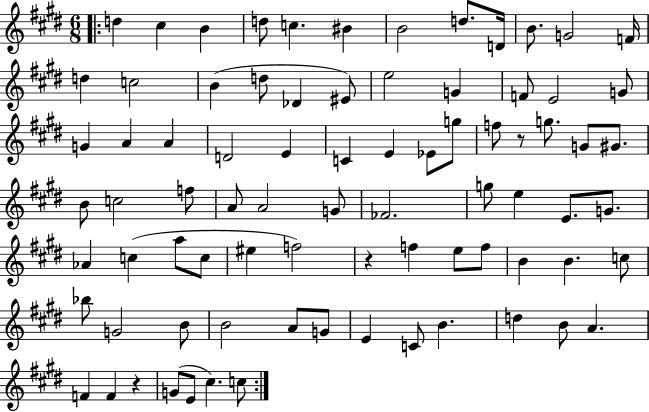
{
  \clef treble
  \numericTimeSignature
  \time 6/8
  \key e \major
  \repeat volta 2 { \bar ".|:" d''4 cis''4 b'4 | d''8 c''4. bis'4 | b'2 d''8. d'16 | b'8. g'2 f'16 | \break d''4 c''2 | b'4( d''8 des'4 eis'8) | e''2 g'4 | f'8 e'2 g'8 | \break g'4 a'4 a'4 | d'2 e'4 | c'4 e'4 ees'8 g''8 | f''8 r8 g''8. g'8 gis'8. | \break b'8 c''2 f''8 | a'8 a'2 g'8 | fes'2. | g''8 e''4 e'8. g'8. | \break aes'4 c''4( a''8 c''8 | eis''4 f''2) | r4 f''4 e''8 f''8 | b'4 b'4. c''8 | \break bes''8 g'2 b'8 | b'2 a'8 g'8 | e'4 c'8 b'4. | d''4 b'8 a'4. | \break f'4 f'4 r4 | g'8( e'8 cis''4.) c''8 | }
}